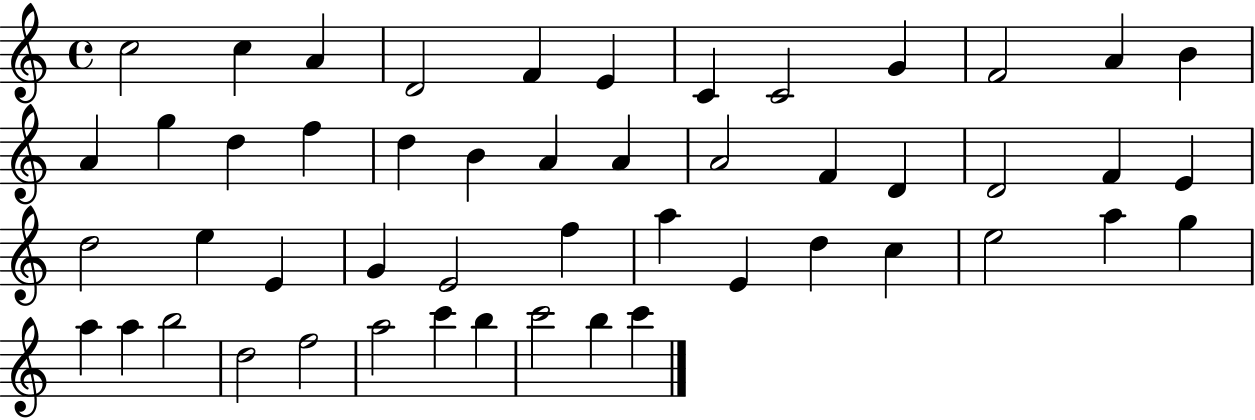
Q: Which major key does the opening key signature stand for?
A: C major